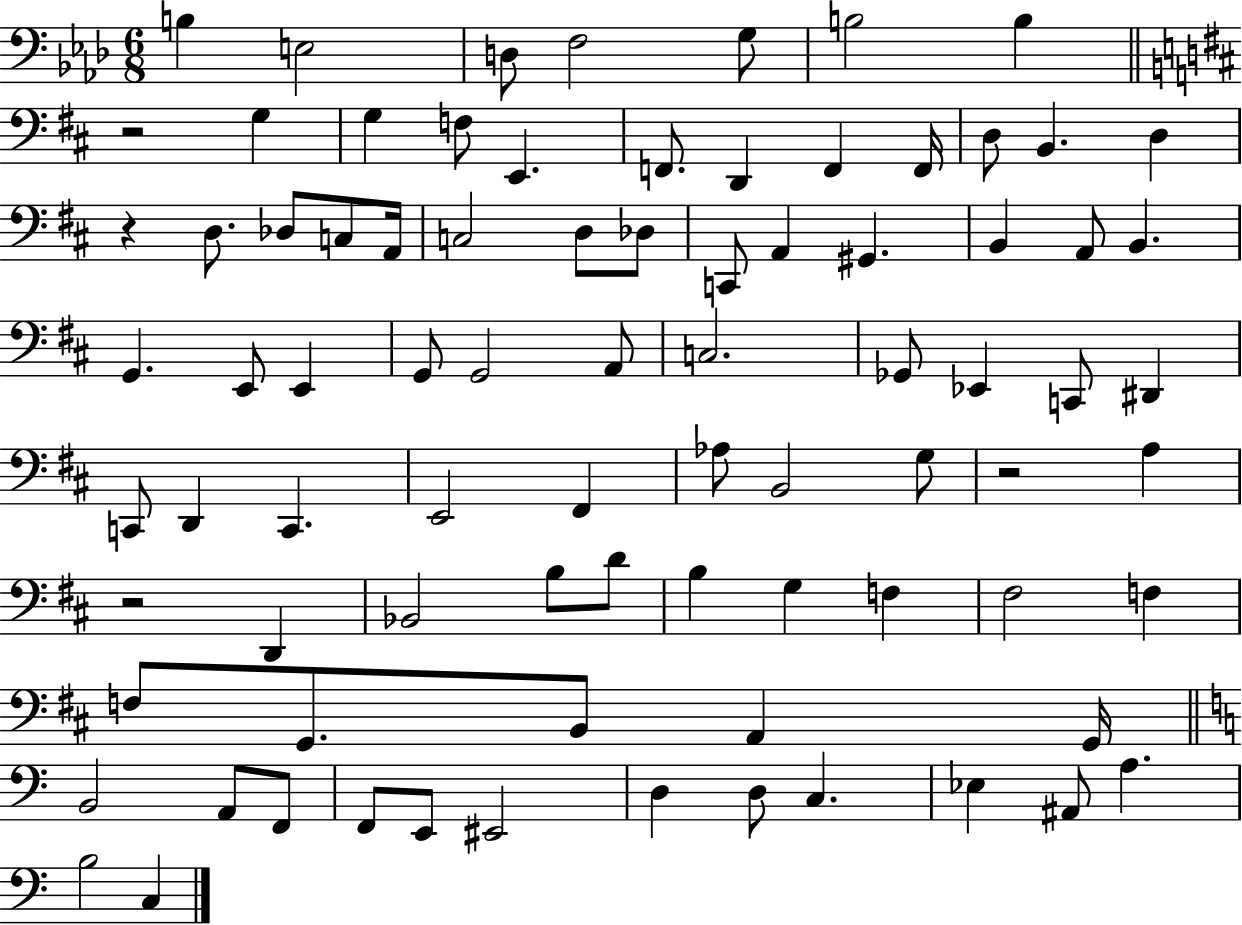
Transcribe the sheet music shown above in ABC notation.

X:1
T:
M:6/8
L:1/8
K:Ab clef=bass
=B,2 =E,4 | =D, F,4 G, | =B,4 =B,2 ||
K:Bm clef=bass
z4 G,2 | G,2 =F, E,,3 | =F,,3/2 D,,2 =F,,2 =F,,/2 | D, B,,3 D,2 |
z2 D,3/2 _D, =C, A,,/2 | =C,4 D, _D, | =C,, A,,2 ^G,,3 | B,,2 A,, B,,3 |
G,,3 E,, E,,2 | G,, G,,4 A,, | =C,6 | _G,, _E,,2 =C,, ^D,,2 |
=C,, D,,2 =C,,3 | E,,4 F,,2 | _A, B,,4 G, | z4 A,2 |
z4 D,,2 | _B,,4 =B, D | B,2 G,2 =F,2 | F,4 =F,2 |
=F, G,,3/2 B,, A,,2 G,,/2 ||
K:C clef=bass
B,,4 A,, F,, | F,, E,, ^E,,4 | D,2 D, C,3 | _E,2 ^A,, =A,3 |
B,4 C,2 |]